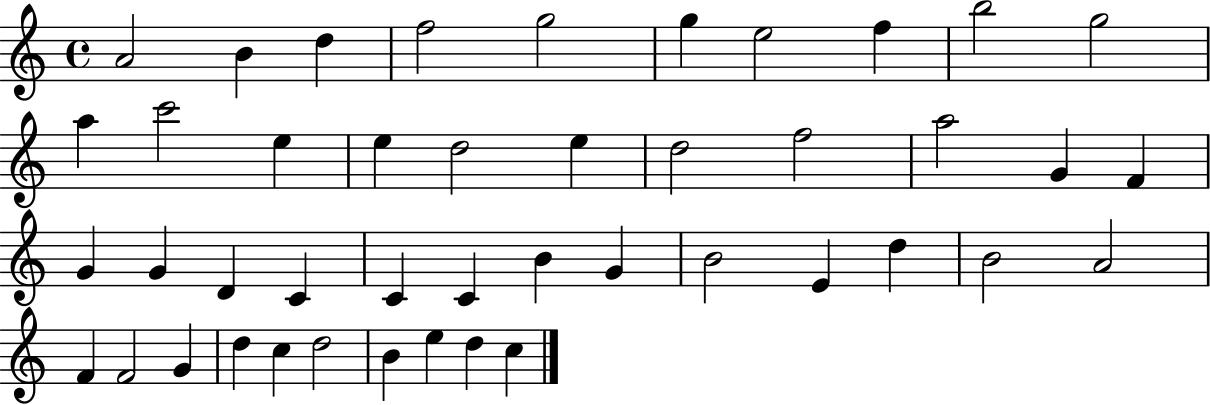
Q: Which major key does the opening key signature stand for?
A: C major